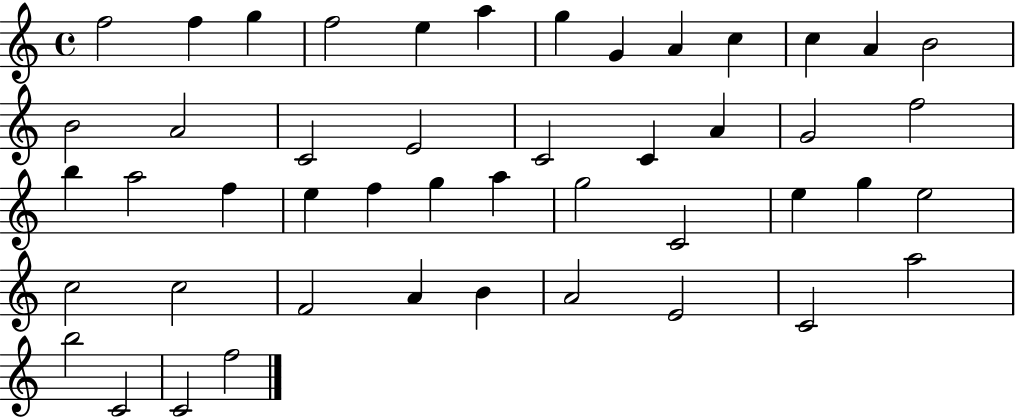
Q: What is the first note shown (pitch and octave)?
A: F5